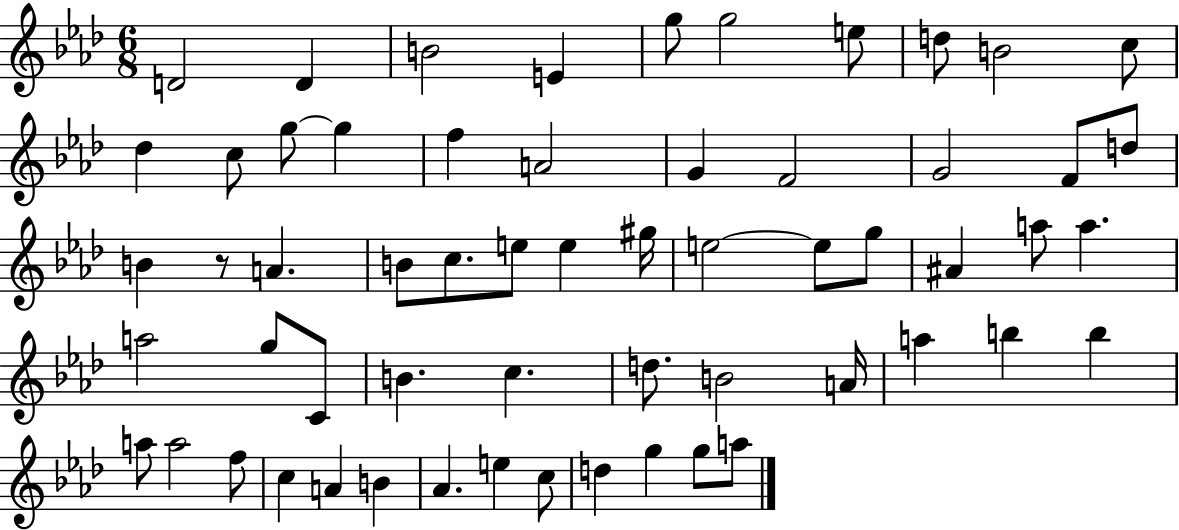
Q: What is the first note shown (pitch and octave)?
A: D4